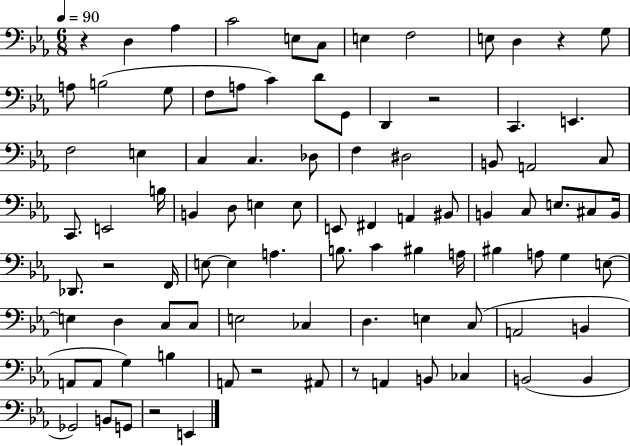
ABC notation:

X:1
T:
M:6/8
L:1/8
Q:1/4=90
K:Eb clef=bass
z2 D,2 A,2 | C4 =E, C, | =E,2 F,4 | =E, D,2 z2 G, |
=A, (=B,4 G, | F, =A, C2) D G,, | D,,2 z4 | C,,3 =E,,3 |
F,4 =E,2 | C,2 C,3 _D, | F,2 ^D,4 | =B,, =A,,4 C, |
C,,3/2 =E,,4 =B,/2 | =B,,2 D, =E,2 =E, | =E,, ^F,,2 =A,,2 ^B,, | =B,,2 C, =E,3/2 ^C, =B,,/2 |
_D,,3/2 z4 F,,/2 | =E,- =E,2 =A,3 | =B,3/2 C2 ^B,2 =A,/2 | ^B,2 =A, G,2 =E,- |
=E,2 D,2 C, C, | =E,4 _C,2 | D,3 =E,2 (C, | =A,,4 =B,,2 |
=A,, =A,, G,2) =B,2 | =A,, z4 ^A,, | z =A,,2 =B,, _C,2 | (=B,,4 =B,,2 |
_G,,4) =B,, =G,, | z4 =E,,2 |]